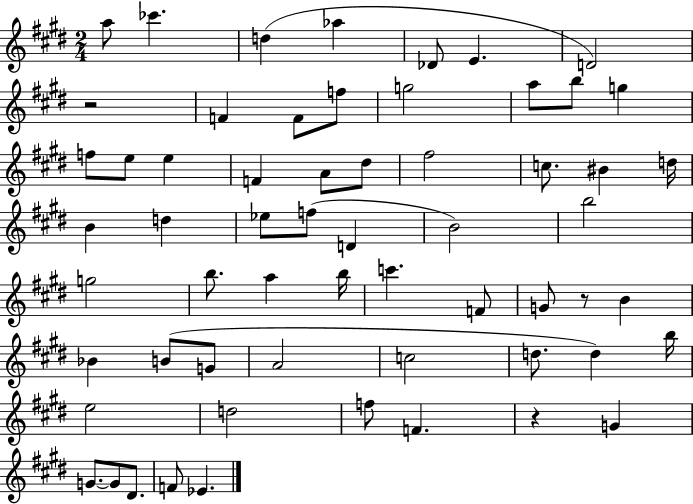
{
  \clef treble
  \numericTimeSignature
  \time 2/4
  \key e \major
  a''8 ces'''4. | d''4( aes''4 | des'8 e'4. | d'2) | \break r2 | f'4 f'8 f''8 | g''2 | a''8 b''8 g''4 | \break f''8 e''8 e''4 | f'4 a'8 dis''8 | fis''2 | c''8. bis'4 d''16 | \break b'4 d''4 | ees''8 f''8( d'4 | b'2) | b''2 | \break g''2 | b''8. a''4 b''16 | c'''4. f'8 | g'8 r8 b'4 | \break bes'4 b'8( g'8 | a'2 | c''2 | d''8. d''4) b''16 | \break e''2 | d''2 | f''8 f'4. | r4 g'4 | \break g'8.~ g'8 dis'8. | f'8 ees'4. | \bar "|."
}